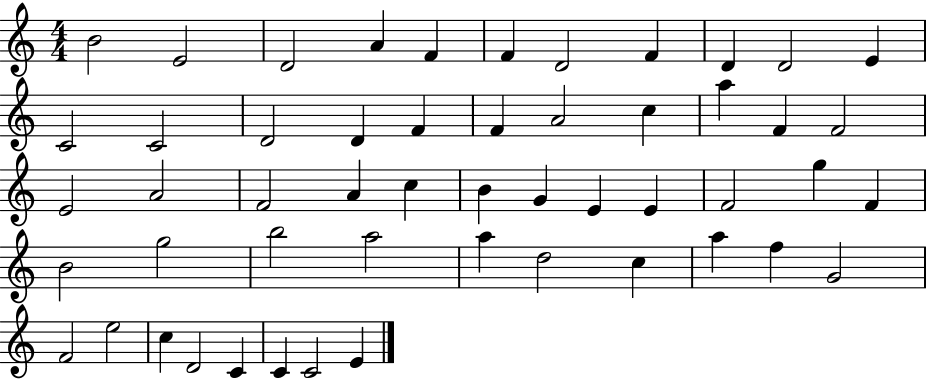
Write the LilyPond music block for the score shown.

{
  \clef treble
  \numericTimeSignature
  \time 4/4
  \key c \major
  b'2 e'2 | d'2 a'4 f'4 | f'4 d'2 f'4 | d'4 d'2 e'4 | \break c'2 c'2 | d'2 d'4 f'4 | f'4 a'2 c''4 | a''4 f'4 f'2 | \break e'2 a'2 | f'2 a'4 c''4 | b'4 g'4 e'4 e'4 | f'2 g''4 f'4 | \break b'2 g''2 | b''2 a''2 | a''4 d''2 c''4 | a''4 f''4 g'2 | \break f'2 e''2 | c''4 d'2 c'4 | c'4 c'2 e'4 | \bar "|."
}